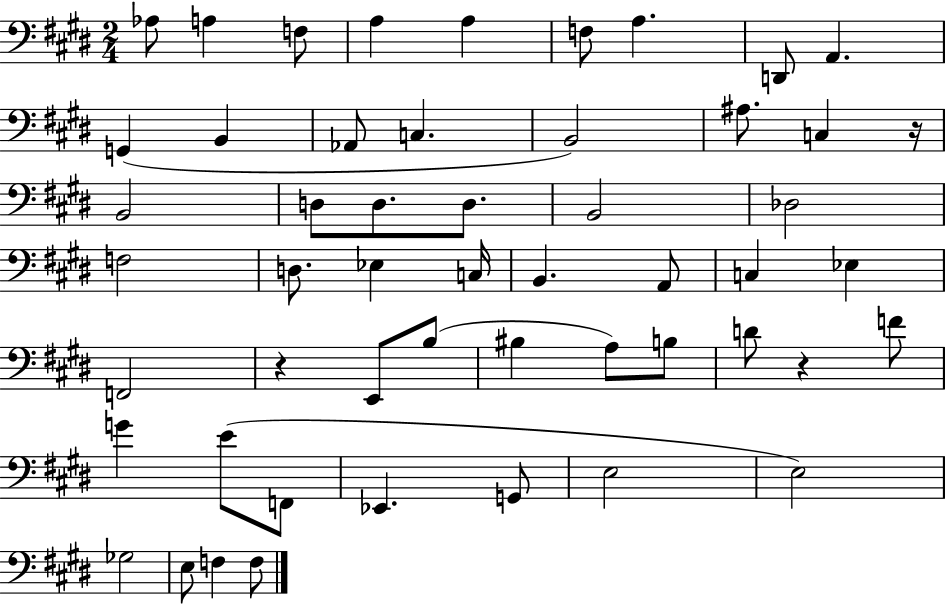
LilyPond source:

{
  \clef bass
  \numericTimeSignature
  \time 2/4
  \key e \major
  aes8 a4 f8 | a4 a4 | f8 a4. | d,8 a,4. | \break g,4( b,4 | aes,8 c4. | b,2) | ais8. c4 r16 | \break b,2 | d8 d8. d8. | b,2 | des2 | \break f2 | d8. ees4 c16 | b,4. a,8 | c4 ees4 | \break f,2 | r4 e,8 b8( | bis4 a8) b8 | d'8 r4 f'8 | \break g'4 e'8( f,8 | ees,4. g,8 | e2 | e2) | \break ges2 | e8 f4 f8 | \bar "|."
}